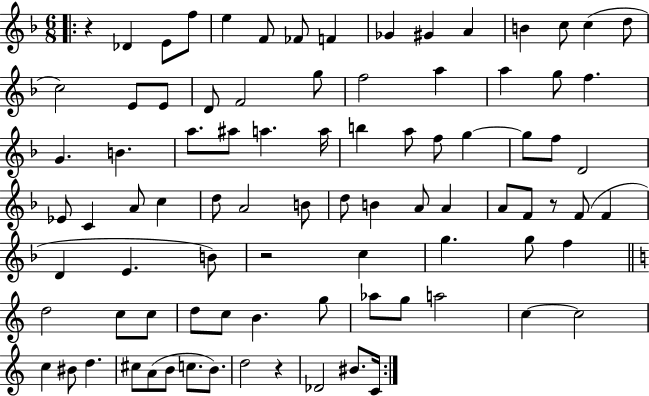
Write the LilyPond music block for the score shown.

{
  \clef treble
  \numericTimeSignature
  \time 6/8
  \key f \major
  \repeat volta 2 { \bar ".|:" r4 des'4 e'8 f''8 | e''4 f'8 fes'8 f'4 | ges'4 gis'4 a'4 | b'4 c''8 c''4( d''8 | \break c''2) e'8 e'8 | d'8 f'2 g''8 | f''2 a''4 | a''4 g''8 f''4. | \break g'4. b'4. | a''8. ais''8 a''4. a''16 | b''4 a''8 f''8 g''4~ | g''8 f''8 d'2 | \break ees'8 c'4 a'8 c''4 | d''8 a'2 b'8 | d''8 b'4 a'8 a'4 | a'8 f'8 r8 f'8( f'4 | \break d'4 e'4. b'8) | r2 c''4 | g''4. g''8 f''4 | \bar "||" \break \key c \major d''2 c''8 c''8 | d''8 c''8 b'4. g''8 | aes''8 g''8 a''2 | c''4~ c''2 | \break c''4 bis'8 d''4. | cis''8 a'8( b'8 c''8. b'8.) | d''2 r4 | des'2 bis'8. c'16 | \break }
}